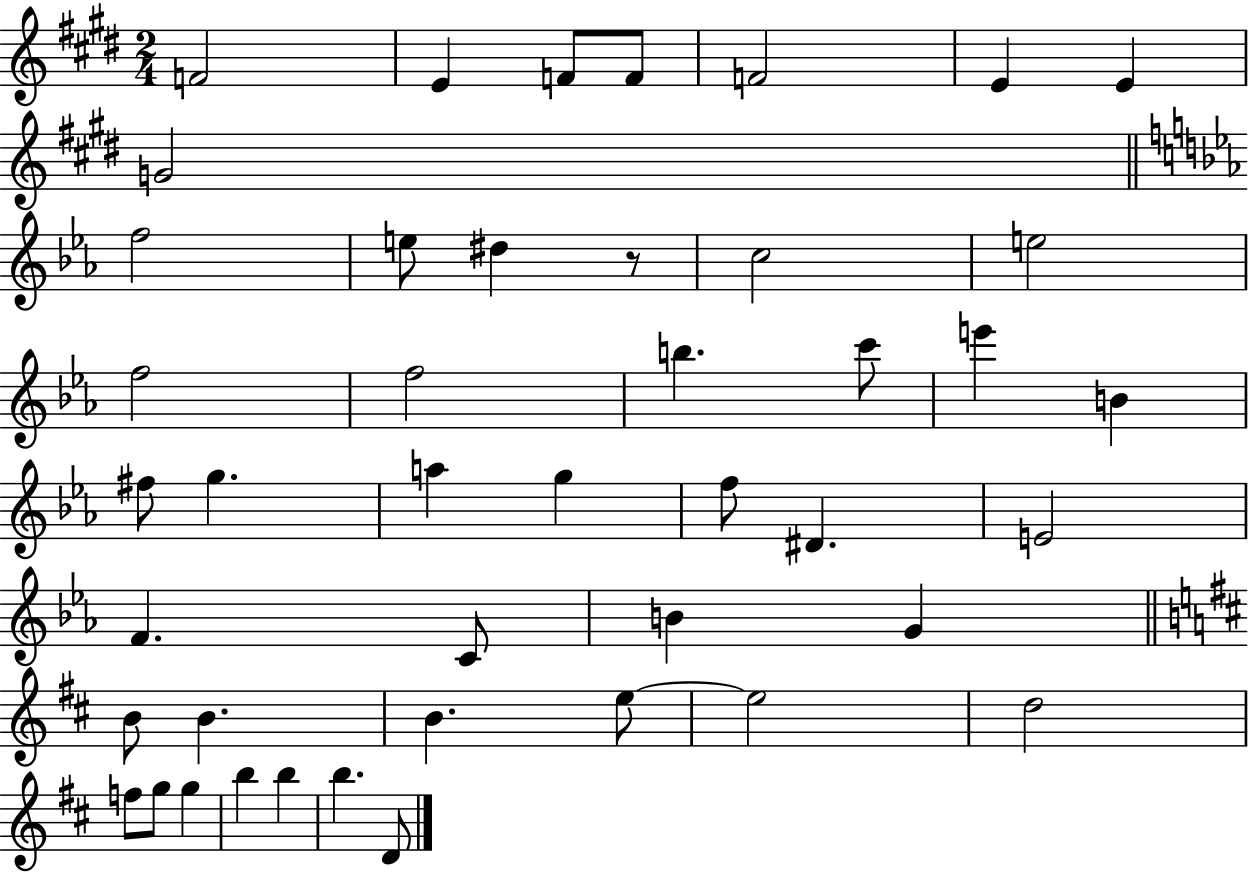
{
  \clef treble
  \numericTimeSignature
  \time 2/4
  \key e \major
  f'2 | e'4 f'8 f'8 | f'2 | e'4 e'4 | \break g'2 | \bar "||" \break \key c \minor f''2 | e''8 dis''4 r8 | c''2 | e''2 | \break f''2 | f''2 | b''4. c'''8 | e'''4 b'4 | \break fis''8 g''4. | a''4 g''4 | f''8 dis'4. | e'2 | \break f'4. c'8 | b'4 g'4 | \bar "||" \break \key b \minor b'8 b'4. | b'4. e''8~ | e''2 | d''2 | \break f''8 g''8 g''4 | b''4 b''4 | b''4. d'8 | \bar "|."
}